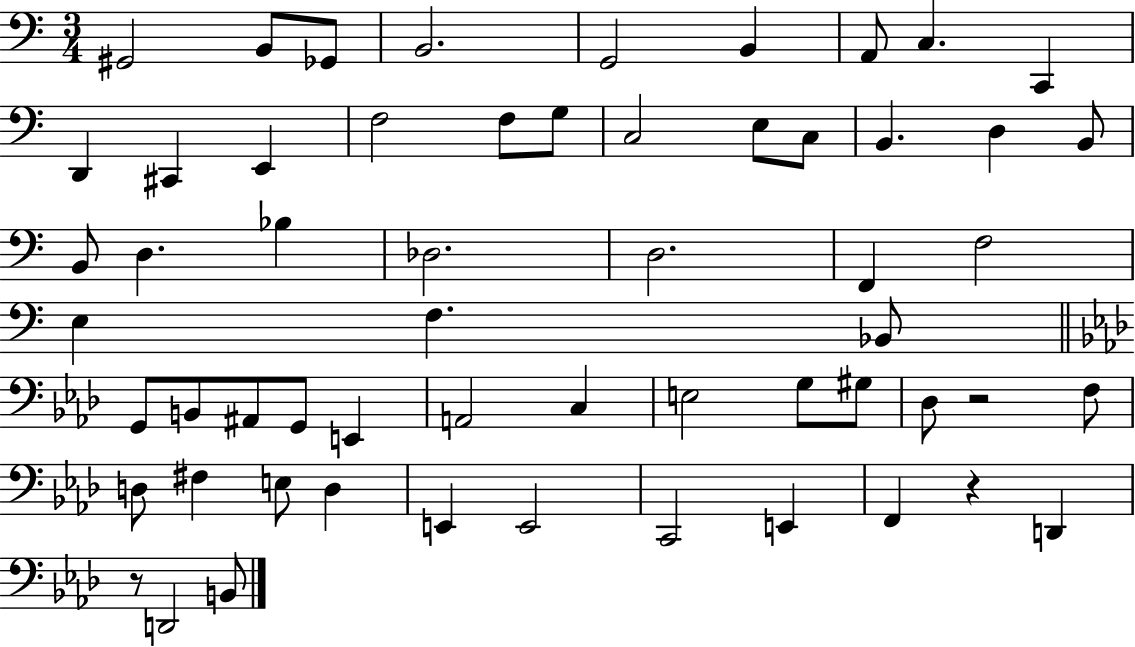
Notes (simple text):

G#2/h B2/e Gb2/e B2/h. G2/h B2/q A2/e C3/q. C2/q D2/q C#2/q E2/q F3/h F3/e G3/e C3/h E3/e C3/e B2/q. D3/q B2/e B2/e D3/q. Bb3/q Db3/h. D3/h. F2/q F3/h E3/q F3/q. Bb2/e G2/e B2/e A#2/e G2/e E2/q A2/h C3/q E3/h G3/e G#3/e Db3/e R/h F3/e D3/e F#3/q E3/e D3/q E2/q E2/h C2/h E2/q F2/q R/q D2/q R/e D2/h B2/e